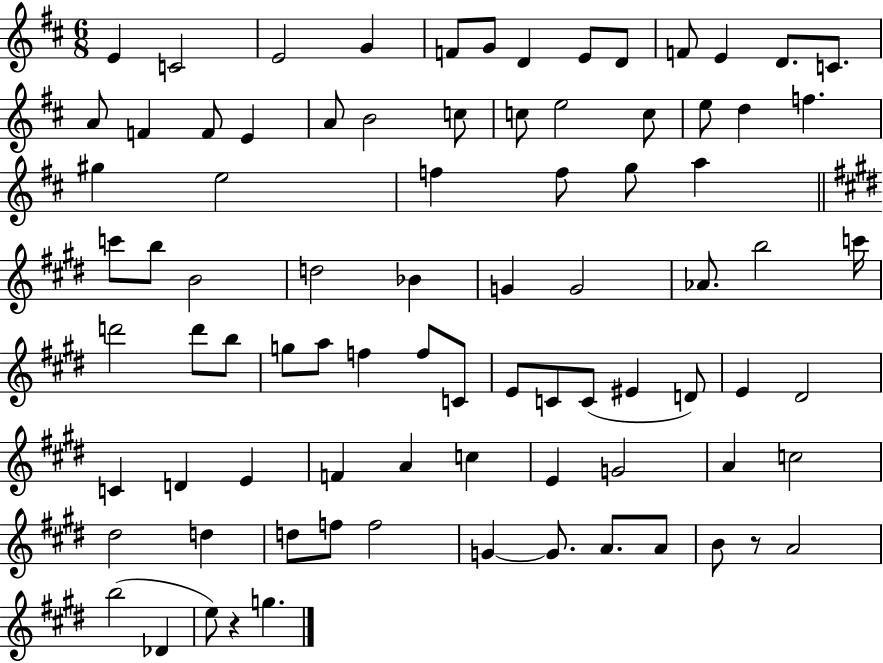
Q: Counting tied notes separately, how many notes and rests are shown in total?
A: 84